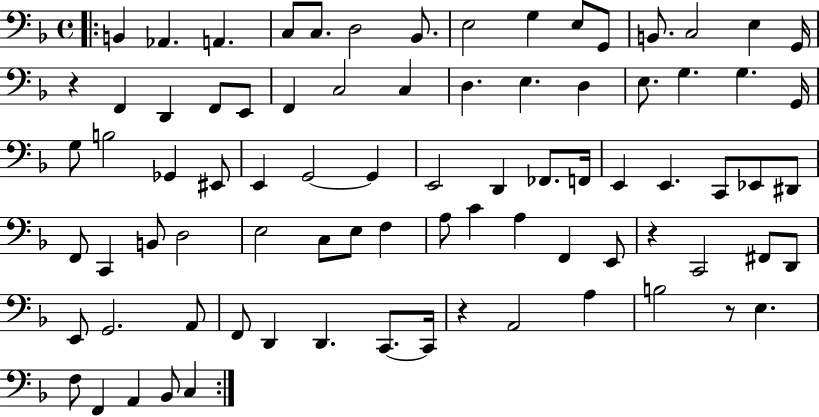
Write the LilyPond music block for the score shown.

{
  \clef bass
  \time 4/4
  \defaultTimeSignature
  \key f \major
  \repeat volta 2 { \bar ".|:" b,4 aes,4. a,4. | c8 c8. d2 bes,8. | e2 g4 e8 g,8 | b,8. c2 e4 g,16 | \break r4 f,4 d,4 f,8 e,8 | f,4 c2 c4 | d4. e4. d4 | e8. g4. g4. g,16 | \break g8 b2 ges,4 eis,8 | e,4 g,2~ g,4 | e,2 d,4 fes,8. f,16 | e,4 e,4. c,8 ees,8 dis,8 | \break f,8 c,4 b,8 d2 | e2 c8 e8 f4 | a8 c'4 a4 f,4 e,8 | r4 c,2 fis,8 d,8 | \break e,8 g,2. a,8 | f,8 d,4 d,4. c,8.~ c,16 | r4 a,2 a4 | b2 r8 e4. | \break f8 f,4 a,4 bes,8 c4 | }
}